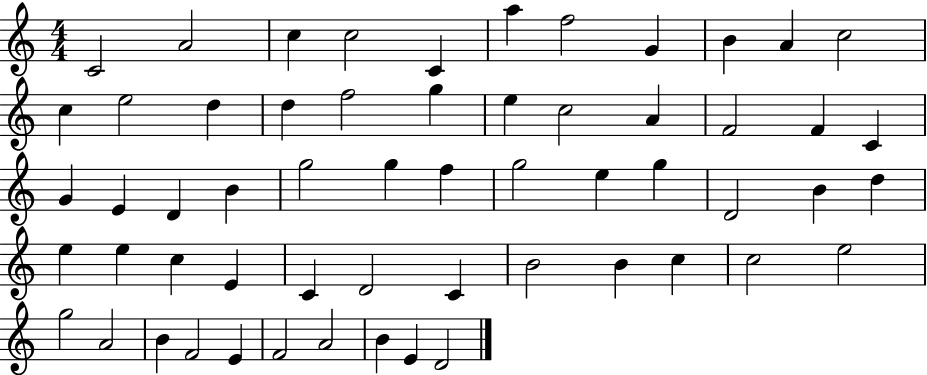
X:1
T:
M:4/4
L:1/8
K:C
C4 A4 | c2 c4 C2 | a2 f4 G2 | B2 A2 c4 |
c2 e4 d2 | d2 f4 g2 | e2 c4 A2 | F4 F2 C2 |
G2 E2 D2 B2 | g4 g2 f2 | g4 e2 g2 | D4 B2 d2 |
e2 e2 c2 E2 | C2 D4 C2 | B4 B2 c2 | c4 e4 |
g4 A4 | B2 F4 E2 | F4 A4 | B2 E2 D4 |]